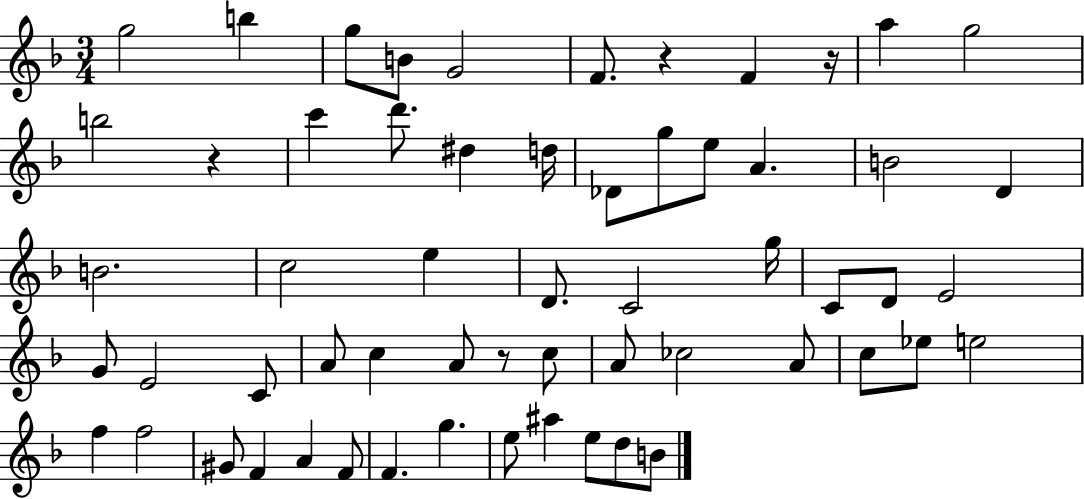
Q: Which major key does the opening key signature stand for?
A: F major